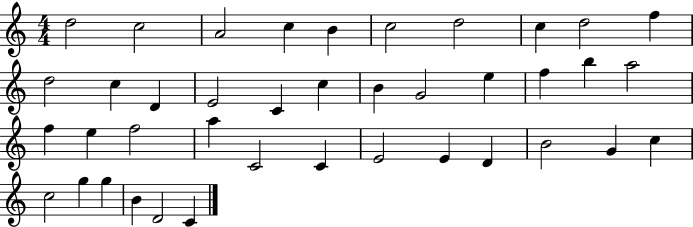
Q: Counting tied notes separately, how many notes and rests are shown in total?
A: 40